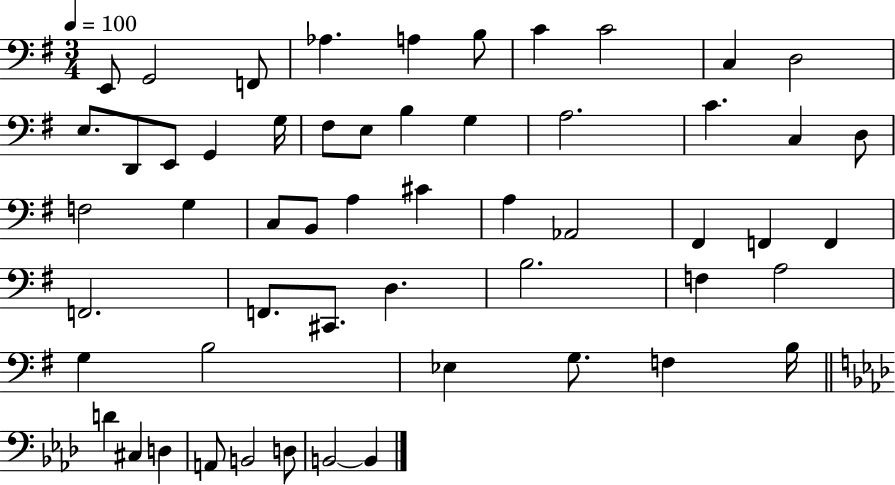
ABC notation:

X:1
T:
M:3/4
L:1/8
Q:1/4=100
K:G clef=bass
E,, G,,4 =F,, | _A,3 =A,2 B, | C2 C4 | C,2 D,4 |
E,3/2 D,, E,, G,,2 G,/2 | F, E, B,2 G,2 | A,6 | C3 C,2 D, |
=F,4 G,2 | C, B,, A,2 ^C2 | A,2 _A,,4 | F,,2 =F,,2 =F,,2 |
=F,,6 | =F,,3/2 ^C,,3/2 D,3 | B,6 | =F,2 A,4 |
G,2 B,4 | _E,2 G,3/2 =F,2 B,/2 ||
K:Ab clef=bass
=D2 ^C,2 =D,2 | =A,, =B,,4 =D, | =B,,4- =B,,2 |]